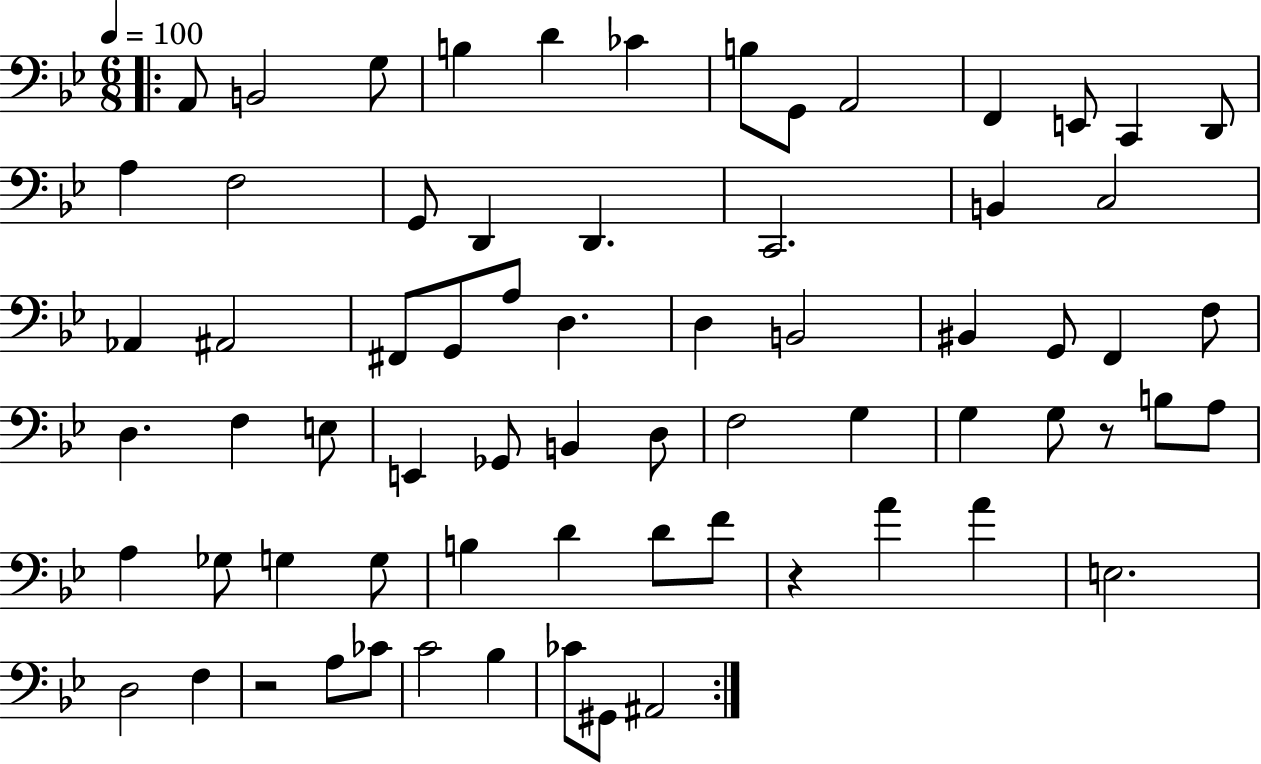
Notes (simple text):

A2/e B2/h G3/e B3/q D4/q Cb4/q B3/e G2/e A2/h F2/q E2/e C2/q D2/e A3/q F3/h G2/e D2/q D2/q. C2/h. B2/q C3/h Ab2/q A#2/h F#2/e G2/e A3/e D3/q. D3/q B2/h B#2/q G2/e F2/q F3/e D3/q. F3/q E3/e E2/q Gb2/e B2/q D3/e F3/h G3/q G3/q G3/e R/e B3/e A3/e A3/q Gb3/e G3/q G3/e B3/q D4/q D4/e F4/e R/q A4/q A4/q E3/h. D3/h F3/q R/h A3/e Cb4/e C4/h Bb3/q Cb4/e G#2/e A#2/h